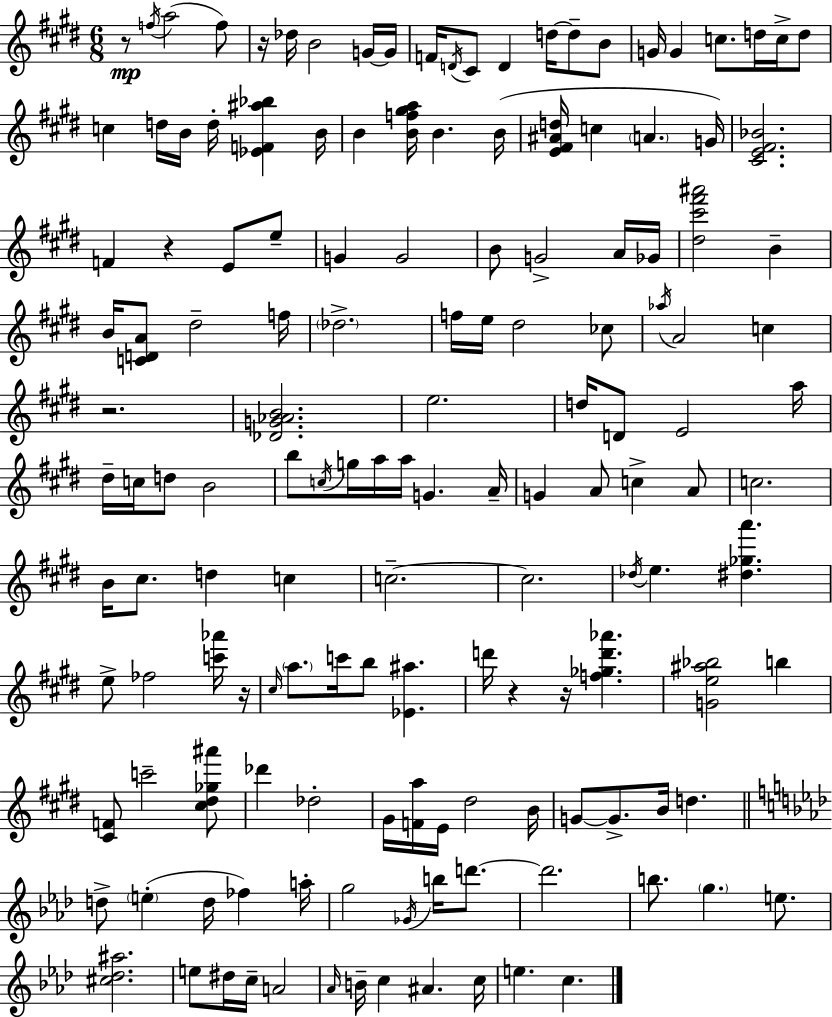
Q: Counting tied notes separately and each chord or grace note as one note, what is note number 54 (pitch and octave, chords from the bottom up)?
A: D#5